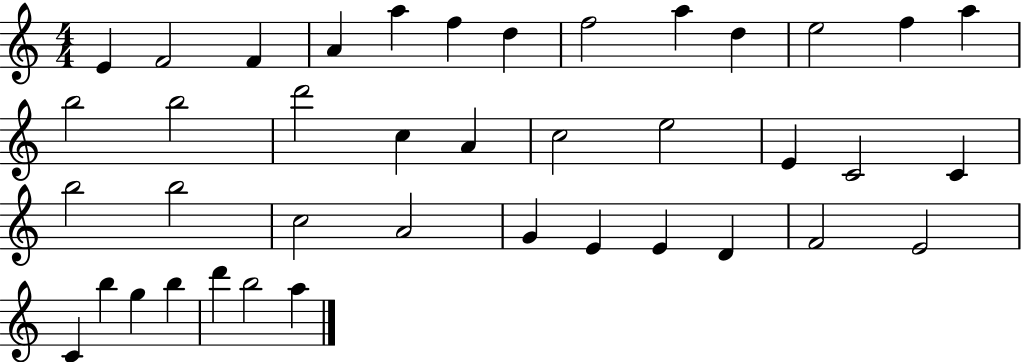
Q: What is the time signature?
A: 4/4